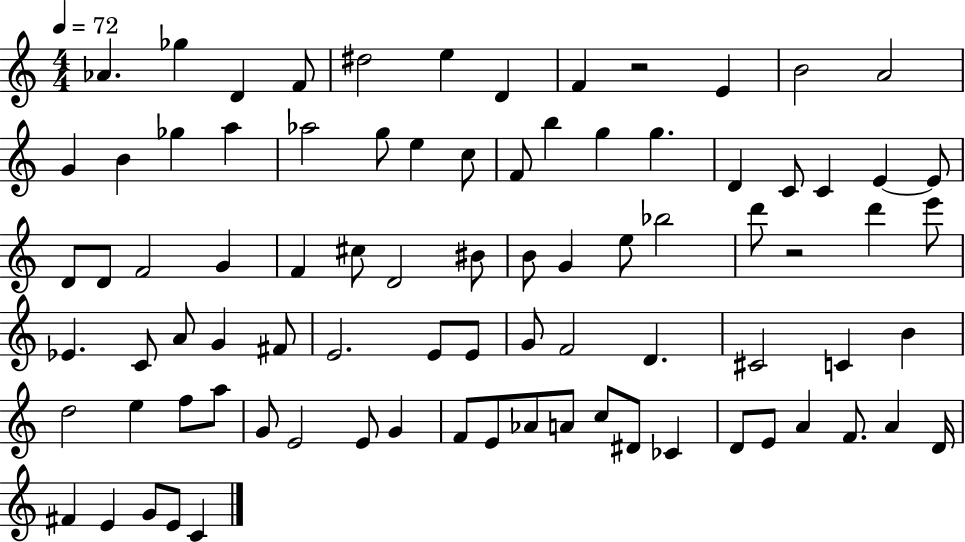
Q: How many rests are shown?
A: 2